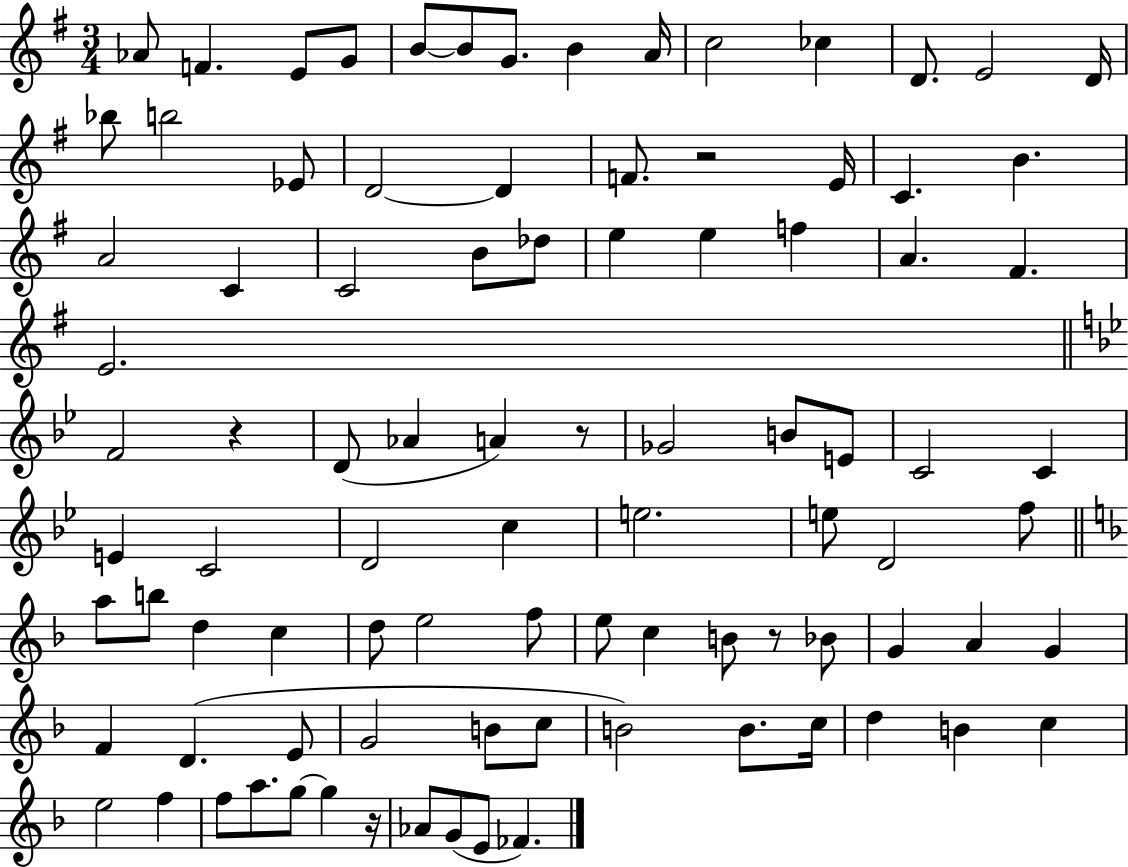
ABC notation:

X:1
T:
M:3/4
L:1/8
K:G
_A =F3 E G | B- B G3/2 B2 A/2 | c4 _c2 | D3/2 E4 D/2 |
_b =b4 _E | D4- D2 | =F3/2 z4 E/2 | C3 B3 |
A4 C2 | C4 B _d | e2 e2 =f2 | A3 F3 |
E6 ||
K:Bb
F4 z2 | (D _A2 =A2) z | _G4 =B =E | C4 C2 |
=E2 C4 | D4 c2 | =e6 | =e D4 f ||
K:Dm
a =b d2 c2 | d e4 f | e c2 =B z _B | G2 A2 G2 |
F2 (D3 E | G4 =B c | =B4) =B3/2 c/2 | d2 =B2 c2 |
e4 f2 | f a3/2 g- g2 z/2 | _A (G E _F3) |]